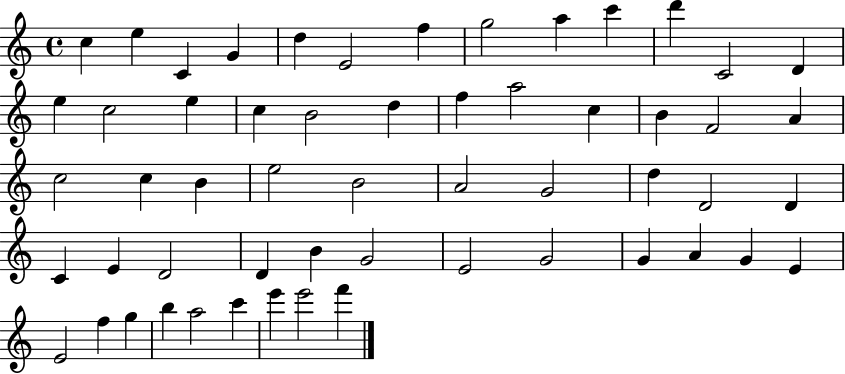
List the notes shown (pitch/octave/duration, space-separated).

C5/q E5/q C4/q G4/q D5/q E4/h F5/q G5/h A5/q C6/q D6/q C4/h D4/q E5/q C5/h E5/q C5/q B4/h D5/q F5/q A5/h C5/q B4/q F4/h A4/q C5/h C5/q B4/q E5/h B4/h A4/h G4/h D5/q D4/h D4/q C4/q E4/q D4/h D4/q B4/q G4/h E4/h G4/h G4/q A4/q G4/q E4/q E4/h F5/q G5/q B5/q A5/h C6/q E6/q E6/h F6/q